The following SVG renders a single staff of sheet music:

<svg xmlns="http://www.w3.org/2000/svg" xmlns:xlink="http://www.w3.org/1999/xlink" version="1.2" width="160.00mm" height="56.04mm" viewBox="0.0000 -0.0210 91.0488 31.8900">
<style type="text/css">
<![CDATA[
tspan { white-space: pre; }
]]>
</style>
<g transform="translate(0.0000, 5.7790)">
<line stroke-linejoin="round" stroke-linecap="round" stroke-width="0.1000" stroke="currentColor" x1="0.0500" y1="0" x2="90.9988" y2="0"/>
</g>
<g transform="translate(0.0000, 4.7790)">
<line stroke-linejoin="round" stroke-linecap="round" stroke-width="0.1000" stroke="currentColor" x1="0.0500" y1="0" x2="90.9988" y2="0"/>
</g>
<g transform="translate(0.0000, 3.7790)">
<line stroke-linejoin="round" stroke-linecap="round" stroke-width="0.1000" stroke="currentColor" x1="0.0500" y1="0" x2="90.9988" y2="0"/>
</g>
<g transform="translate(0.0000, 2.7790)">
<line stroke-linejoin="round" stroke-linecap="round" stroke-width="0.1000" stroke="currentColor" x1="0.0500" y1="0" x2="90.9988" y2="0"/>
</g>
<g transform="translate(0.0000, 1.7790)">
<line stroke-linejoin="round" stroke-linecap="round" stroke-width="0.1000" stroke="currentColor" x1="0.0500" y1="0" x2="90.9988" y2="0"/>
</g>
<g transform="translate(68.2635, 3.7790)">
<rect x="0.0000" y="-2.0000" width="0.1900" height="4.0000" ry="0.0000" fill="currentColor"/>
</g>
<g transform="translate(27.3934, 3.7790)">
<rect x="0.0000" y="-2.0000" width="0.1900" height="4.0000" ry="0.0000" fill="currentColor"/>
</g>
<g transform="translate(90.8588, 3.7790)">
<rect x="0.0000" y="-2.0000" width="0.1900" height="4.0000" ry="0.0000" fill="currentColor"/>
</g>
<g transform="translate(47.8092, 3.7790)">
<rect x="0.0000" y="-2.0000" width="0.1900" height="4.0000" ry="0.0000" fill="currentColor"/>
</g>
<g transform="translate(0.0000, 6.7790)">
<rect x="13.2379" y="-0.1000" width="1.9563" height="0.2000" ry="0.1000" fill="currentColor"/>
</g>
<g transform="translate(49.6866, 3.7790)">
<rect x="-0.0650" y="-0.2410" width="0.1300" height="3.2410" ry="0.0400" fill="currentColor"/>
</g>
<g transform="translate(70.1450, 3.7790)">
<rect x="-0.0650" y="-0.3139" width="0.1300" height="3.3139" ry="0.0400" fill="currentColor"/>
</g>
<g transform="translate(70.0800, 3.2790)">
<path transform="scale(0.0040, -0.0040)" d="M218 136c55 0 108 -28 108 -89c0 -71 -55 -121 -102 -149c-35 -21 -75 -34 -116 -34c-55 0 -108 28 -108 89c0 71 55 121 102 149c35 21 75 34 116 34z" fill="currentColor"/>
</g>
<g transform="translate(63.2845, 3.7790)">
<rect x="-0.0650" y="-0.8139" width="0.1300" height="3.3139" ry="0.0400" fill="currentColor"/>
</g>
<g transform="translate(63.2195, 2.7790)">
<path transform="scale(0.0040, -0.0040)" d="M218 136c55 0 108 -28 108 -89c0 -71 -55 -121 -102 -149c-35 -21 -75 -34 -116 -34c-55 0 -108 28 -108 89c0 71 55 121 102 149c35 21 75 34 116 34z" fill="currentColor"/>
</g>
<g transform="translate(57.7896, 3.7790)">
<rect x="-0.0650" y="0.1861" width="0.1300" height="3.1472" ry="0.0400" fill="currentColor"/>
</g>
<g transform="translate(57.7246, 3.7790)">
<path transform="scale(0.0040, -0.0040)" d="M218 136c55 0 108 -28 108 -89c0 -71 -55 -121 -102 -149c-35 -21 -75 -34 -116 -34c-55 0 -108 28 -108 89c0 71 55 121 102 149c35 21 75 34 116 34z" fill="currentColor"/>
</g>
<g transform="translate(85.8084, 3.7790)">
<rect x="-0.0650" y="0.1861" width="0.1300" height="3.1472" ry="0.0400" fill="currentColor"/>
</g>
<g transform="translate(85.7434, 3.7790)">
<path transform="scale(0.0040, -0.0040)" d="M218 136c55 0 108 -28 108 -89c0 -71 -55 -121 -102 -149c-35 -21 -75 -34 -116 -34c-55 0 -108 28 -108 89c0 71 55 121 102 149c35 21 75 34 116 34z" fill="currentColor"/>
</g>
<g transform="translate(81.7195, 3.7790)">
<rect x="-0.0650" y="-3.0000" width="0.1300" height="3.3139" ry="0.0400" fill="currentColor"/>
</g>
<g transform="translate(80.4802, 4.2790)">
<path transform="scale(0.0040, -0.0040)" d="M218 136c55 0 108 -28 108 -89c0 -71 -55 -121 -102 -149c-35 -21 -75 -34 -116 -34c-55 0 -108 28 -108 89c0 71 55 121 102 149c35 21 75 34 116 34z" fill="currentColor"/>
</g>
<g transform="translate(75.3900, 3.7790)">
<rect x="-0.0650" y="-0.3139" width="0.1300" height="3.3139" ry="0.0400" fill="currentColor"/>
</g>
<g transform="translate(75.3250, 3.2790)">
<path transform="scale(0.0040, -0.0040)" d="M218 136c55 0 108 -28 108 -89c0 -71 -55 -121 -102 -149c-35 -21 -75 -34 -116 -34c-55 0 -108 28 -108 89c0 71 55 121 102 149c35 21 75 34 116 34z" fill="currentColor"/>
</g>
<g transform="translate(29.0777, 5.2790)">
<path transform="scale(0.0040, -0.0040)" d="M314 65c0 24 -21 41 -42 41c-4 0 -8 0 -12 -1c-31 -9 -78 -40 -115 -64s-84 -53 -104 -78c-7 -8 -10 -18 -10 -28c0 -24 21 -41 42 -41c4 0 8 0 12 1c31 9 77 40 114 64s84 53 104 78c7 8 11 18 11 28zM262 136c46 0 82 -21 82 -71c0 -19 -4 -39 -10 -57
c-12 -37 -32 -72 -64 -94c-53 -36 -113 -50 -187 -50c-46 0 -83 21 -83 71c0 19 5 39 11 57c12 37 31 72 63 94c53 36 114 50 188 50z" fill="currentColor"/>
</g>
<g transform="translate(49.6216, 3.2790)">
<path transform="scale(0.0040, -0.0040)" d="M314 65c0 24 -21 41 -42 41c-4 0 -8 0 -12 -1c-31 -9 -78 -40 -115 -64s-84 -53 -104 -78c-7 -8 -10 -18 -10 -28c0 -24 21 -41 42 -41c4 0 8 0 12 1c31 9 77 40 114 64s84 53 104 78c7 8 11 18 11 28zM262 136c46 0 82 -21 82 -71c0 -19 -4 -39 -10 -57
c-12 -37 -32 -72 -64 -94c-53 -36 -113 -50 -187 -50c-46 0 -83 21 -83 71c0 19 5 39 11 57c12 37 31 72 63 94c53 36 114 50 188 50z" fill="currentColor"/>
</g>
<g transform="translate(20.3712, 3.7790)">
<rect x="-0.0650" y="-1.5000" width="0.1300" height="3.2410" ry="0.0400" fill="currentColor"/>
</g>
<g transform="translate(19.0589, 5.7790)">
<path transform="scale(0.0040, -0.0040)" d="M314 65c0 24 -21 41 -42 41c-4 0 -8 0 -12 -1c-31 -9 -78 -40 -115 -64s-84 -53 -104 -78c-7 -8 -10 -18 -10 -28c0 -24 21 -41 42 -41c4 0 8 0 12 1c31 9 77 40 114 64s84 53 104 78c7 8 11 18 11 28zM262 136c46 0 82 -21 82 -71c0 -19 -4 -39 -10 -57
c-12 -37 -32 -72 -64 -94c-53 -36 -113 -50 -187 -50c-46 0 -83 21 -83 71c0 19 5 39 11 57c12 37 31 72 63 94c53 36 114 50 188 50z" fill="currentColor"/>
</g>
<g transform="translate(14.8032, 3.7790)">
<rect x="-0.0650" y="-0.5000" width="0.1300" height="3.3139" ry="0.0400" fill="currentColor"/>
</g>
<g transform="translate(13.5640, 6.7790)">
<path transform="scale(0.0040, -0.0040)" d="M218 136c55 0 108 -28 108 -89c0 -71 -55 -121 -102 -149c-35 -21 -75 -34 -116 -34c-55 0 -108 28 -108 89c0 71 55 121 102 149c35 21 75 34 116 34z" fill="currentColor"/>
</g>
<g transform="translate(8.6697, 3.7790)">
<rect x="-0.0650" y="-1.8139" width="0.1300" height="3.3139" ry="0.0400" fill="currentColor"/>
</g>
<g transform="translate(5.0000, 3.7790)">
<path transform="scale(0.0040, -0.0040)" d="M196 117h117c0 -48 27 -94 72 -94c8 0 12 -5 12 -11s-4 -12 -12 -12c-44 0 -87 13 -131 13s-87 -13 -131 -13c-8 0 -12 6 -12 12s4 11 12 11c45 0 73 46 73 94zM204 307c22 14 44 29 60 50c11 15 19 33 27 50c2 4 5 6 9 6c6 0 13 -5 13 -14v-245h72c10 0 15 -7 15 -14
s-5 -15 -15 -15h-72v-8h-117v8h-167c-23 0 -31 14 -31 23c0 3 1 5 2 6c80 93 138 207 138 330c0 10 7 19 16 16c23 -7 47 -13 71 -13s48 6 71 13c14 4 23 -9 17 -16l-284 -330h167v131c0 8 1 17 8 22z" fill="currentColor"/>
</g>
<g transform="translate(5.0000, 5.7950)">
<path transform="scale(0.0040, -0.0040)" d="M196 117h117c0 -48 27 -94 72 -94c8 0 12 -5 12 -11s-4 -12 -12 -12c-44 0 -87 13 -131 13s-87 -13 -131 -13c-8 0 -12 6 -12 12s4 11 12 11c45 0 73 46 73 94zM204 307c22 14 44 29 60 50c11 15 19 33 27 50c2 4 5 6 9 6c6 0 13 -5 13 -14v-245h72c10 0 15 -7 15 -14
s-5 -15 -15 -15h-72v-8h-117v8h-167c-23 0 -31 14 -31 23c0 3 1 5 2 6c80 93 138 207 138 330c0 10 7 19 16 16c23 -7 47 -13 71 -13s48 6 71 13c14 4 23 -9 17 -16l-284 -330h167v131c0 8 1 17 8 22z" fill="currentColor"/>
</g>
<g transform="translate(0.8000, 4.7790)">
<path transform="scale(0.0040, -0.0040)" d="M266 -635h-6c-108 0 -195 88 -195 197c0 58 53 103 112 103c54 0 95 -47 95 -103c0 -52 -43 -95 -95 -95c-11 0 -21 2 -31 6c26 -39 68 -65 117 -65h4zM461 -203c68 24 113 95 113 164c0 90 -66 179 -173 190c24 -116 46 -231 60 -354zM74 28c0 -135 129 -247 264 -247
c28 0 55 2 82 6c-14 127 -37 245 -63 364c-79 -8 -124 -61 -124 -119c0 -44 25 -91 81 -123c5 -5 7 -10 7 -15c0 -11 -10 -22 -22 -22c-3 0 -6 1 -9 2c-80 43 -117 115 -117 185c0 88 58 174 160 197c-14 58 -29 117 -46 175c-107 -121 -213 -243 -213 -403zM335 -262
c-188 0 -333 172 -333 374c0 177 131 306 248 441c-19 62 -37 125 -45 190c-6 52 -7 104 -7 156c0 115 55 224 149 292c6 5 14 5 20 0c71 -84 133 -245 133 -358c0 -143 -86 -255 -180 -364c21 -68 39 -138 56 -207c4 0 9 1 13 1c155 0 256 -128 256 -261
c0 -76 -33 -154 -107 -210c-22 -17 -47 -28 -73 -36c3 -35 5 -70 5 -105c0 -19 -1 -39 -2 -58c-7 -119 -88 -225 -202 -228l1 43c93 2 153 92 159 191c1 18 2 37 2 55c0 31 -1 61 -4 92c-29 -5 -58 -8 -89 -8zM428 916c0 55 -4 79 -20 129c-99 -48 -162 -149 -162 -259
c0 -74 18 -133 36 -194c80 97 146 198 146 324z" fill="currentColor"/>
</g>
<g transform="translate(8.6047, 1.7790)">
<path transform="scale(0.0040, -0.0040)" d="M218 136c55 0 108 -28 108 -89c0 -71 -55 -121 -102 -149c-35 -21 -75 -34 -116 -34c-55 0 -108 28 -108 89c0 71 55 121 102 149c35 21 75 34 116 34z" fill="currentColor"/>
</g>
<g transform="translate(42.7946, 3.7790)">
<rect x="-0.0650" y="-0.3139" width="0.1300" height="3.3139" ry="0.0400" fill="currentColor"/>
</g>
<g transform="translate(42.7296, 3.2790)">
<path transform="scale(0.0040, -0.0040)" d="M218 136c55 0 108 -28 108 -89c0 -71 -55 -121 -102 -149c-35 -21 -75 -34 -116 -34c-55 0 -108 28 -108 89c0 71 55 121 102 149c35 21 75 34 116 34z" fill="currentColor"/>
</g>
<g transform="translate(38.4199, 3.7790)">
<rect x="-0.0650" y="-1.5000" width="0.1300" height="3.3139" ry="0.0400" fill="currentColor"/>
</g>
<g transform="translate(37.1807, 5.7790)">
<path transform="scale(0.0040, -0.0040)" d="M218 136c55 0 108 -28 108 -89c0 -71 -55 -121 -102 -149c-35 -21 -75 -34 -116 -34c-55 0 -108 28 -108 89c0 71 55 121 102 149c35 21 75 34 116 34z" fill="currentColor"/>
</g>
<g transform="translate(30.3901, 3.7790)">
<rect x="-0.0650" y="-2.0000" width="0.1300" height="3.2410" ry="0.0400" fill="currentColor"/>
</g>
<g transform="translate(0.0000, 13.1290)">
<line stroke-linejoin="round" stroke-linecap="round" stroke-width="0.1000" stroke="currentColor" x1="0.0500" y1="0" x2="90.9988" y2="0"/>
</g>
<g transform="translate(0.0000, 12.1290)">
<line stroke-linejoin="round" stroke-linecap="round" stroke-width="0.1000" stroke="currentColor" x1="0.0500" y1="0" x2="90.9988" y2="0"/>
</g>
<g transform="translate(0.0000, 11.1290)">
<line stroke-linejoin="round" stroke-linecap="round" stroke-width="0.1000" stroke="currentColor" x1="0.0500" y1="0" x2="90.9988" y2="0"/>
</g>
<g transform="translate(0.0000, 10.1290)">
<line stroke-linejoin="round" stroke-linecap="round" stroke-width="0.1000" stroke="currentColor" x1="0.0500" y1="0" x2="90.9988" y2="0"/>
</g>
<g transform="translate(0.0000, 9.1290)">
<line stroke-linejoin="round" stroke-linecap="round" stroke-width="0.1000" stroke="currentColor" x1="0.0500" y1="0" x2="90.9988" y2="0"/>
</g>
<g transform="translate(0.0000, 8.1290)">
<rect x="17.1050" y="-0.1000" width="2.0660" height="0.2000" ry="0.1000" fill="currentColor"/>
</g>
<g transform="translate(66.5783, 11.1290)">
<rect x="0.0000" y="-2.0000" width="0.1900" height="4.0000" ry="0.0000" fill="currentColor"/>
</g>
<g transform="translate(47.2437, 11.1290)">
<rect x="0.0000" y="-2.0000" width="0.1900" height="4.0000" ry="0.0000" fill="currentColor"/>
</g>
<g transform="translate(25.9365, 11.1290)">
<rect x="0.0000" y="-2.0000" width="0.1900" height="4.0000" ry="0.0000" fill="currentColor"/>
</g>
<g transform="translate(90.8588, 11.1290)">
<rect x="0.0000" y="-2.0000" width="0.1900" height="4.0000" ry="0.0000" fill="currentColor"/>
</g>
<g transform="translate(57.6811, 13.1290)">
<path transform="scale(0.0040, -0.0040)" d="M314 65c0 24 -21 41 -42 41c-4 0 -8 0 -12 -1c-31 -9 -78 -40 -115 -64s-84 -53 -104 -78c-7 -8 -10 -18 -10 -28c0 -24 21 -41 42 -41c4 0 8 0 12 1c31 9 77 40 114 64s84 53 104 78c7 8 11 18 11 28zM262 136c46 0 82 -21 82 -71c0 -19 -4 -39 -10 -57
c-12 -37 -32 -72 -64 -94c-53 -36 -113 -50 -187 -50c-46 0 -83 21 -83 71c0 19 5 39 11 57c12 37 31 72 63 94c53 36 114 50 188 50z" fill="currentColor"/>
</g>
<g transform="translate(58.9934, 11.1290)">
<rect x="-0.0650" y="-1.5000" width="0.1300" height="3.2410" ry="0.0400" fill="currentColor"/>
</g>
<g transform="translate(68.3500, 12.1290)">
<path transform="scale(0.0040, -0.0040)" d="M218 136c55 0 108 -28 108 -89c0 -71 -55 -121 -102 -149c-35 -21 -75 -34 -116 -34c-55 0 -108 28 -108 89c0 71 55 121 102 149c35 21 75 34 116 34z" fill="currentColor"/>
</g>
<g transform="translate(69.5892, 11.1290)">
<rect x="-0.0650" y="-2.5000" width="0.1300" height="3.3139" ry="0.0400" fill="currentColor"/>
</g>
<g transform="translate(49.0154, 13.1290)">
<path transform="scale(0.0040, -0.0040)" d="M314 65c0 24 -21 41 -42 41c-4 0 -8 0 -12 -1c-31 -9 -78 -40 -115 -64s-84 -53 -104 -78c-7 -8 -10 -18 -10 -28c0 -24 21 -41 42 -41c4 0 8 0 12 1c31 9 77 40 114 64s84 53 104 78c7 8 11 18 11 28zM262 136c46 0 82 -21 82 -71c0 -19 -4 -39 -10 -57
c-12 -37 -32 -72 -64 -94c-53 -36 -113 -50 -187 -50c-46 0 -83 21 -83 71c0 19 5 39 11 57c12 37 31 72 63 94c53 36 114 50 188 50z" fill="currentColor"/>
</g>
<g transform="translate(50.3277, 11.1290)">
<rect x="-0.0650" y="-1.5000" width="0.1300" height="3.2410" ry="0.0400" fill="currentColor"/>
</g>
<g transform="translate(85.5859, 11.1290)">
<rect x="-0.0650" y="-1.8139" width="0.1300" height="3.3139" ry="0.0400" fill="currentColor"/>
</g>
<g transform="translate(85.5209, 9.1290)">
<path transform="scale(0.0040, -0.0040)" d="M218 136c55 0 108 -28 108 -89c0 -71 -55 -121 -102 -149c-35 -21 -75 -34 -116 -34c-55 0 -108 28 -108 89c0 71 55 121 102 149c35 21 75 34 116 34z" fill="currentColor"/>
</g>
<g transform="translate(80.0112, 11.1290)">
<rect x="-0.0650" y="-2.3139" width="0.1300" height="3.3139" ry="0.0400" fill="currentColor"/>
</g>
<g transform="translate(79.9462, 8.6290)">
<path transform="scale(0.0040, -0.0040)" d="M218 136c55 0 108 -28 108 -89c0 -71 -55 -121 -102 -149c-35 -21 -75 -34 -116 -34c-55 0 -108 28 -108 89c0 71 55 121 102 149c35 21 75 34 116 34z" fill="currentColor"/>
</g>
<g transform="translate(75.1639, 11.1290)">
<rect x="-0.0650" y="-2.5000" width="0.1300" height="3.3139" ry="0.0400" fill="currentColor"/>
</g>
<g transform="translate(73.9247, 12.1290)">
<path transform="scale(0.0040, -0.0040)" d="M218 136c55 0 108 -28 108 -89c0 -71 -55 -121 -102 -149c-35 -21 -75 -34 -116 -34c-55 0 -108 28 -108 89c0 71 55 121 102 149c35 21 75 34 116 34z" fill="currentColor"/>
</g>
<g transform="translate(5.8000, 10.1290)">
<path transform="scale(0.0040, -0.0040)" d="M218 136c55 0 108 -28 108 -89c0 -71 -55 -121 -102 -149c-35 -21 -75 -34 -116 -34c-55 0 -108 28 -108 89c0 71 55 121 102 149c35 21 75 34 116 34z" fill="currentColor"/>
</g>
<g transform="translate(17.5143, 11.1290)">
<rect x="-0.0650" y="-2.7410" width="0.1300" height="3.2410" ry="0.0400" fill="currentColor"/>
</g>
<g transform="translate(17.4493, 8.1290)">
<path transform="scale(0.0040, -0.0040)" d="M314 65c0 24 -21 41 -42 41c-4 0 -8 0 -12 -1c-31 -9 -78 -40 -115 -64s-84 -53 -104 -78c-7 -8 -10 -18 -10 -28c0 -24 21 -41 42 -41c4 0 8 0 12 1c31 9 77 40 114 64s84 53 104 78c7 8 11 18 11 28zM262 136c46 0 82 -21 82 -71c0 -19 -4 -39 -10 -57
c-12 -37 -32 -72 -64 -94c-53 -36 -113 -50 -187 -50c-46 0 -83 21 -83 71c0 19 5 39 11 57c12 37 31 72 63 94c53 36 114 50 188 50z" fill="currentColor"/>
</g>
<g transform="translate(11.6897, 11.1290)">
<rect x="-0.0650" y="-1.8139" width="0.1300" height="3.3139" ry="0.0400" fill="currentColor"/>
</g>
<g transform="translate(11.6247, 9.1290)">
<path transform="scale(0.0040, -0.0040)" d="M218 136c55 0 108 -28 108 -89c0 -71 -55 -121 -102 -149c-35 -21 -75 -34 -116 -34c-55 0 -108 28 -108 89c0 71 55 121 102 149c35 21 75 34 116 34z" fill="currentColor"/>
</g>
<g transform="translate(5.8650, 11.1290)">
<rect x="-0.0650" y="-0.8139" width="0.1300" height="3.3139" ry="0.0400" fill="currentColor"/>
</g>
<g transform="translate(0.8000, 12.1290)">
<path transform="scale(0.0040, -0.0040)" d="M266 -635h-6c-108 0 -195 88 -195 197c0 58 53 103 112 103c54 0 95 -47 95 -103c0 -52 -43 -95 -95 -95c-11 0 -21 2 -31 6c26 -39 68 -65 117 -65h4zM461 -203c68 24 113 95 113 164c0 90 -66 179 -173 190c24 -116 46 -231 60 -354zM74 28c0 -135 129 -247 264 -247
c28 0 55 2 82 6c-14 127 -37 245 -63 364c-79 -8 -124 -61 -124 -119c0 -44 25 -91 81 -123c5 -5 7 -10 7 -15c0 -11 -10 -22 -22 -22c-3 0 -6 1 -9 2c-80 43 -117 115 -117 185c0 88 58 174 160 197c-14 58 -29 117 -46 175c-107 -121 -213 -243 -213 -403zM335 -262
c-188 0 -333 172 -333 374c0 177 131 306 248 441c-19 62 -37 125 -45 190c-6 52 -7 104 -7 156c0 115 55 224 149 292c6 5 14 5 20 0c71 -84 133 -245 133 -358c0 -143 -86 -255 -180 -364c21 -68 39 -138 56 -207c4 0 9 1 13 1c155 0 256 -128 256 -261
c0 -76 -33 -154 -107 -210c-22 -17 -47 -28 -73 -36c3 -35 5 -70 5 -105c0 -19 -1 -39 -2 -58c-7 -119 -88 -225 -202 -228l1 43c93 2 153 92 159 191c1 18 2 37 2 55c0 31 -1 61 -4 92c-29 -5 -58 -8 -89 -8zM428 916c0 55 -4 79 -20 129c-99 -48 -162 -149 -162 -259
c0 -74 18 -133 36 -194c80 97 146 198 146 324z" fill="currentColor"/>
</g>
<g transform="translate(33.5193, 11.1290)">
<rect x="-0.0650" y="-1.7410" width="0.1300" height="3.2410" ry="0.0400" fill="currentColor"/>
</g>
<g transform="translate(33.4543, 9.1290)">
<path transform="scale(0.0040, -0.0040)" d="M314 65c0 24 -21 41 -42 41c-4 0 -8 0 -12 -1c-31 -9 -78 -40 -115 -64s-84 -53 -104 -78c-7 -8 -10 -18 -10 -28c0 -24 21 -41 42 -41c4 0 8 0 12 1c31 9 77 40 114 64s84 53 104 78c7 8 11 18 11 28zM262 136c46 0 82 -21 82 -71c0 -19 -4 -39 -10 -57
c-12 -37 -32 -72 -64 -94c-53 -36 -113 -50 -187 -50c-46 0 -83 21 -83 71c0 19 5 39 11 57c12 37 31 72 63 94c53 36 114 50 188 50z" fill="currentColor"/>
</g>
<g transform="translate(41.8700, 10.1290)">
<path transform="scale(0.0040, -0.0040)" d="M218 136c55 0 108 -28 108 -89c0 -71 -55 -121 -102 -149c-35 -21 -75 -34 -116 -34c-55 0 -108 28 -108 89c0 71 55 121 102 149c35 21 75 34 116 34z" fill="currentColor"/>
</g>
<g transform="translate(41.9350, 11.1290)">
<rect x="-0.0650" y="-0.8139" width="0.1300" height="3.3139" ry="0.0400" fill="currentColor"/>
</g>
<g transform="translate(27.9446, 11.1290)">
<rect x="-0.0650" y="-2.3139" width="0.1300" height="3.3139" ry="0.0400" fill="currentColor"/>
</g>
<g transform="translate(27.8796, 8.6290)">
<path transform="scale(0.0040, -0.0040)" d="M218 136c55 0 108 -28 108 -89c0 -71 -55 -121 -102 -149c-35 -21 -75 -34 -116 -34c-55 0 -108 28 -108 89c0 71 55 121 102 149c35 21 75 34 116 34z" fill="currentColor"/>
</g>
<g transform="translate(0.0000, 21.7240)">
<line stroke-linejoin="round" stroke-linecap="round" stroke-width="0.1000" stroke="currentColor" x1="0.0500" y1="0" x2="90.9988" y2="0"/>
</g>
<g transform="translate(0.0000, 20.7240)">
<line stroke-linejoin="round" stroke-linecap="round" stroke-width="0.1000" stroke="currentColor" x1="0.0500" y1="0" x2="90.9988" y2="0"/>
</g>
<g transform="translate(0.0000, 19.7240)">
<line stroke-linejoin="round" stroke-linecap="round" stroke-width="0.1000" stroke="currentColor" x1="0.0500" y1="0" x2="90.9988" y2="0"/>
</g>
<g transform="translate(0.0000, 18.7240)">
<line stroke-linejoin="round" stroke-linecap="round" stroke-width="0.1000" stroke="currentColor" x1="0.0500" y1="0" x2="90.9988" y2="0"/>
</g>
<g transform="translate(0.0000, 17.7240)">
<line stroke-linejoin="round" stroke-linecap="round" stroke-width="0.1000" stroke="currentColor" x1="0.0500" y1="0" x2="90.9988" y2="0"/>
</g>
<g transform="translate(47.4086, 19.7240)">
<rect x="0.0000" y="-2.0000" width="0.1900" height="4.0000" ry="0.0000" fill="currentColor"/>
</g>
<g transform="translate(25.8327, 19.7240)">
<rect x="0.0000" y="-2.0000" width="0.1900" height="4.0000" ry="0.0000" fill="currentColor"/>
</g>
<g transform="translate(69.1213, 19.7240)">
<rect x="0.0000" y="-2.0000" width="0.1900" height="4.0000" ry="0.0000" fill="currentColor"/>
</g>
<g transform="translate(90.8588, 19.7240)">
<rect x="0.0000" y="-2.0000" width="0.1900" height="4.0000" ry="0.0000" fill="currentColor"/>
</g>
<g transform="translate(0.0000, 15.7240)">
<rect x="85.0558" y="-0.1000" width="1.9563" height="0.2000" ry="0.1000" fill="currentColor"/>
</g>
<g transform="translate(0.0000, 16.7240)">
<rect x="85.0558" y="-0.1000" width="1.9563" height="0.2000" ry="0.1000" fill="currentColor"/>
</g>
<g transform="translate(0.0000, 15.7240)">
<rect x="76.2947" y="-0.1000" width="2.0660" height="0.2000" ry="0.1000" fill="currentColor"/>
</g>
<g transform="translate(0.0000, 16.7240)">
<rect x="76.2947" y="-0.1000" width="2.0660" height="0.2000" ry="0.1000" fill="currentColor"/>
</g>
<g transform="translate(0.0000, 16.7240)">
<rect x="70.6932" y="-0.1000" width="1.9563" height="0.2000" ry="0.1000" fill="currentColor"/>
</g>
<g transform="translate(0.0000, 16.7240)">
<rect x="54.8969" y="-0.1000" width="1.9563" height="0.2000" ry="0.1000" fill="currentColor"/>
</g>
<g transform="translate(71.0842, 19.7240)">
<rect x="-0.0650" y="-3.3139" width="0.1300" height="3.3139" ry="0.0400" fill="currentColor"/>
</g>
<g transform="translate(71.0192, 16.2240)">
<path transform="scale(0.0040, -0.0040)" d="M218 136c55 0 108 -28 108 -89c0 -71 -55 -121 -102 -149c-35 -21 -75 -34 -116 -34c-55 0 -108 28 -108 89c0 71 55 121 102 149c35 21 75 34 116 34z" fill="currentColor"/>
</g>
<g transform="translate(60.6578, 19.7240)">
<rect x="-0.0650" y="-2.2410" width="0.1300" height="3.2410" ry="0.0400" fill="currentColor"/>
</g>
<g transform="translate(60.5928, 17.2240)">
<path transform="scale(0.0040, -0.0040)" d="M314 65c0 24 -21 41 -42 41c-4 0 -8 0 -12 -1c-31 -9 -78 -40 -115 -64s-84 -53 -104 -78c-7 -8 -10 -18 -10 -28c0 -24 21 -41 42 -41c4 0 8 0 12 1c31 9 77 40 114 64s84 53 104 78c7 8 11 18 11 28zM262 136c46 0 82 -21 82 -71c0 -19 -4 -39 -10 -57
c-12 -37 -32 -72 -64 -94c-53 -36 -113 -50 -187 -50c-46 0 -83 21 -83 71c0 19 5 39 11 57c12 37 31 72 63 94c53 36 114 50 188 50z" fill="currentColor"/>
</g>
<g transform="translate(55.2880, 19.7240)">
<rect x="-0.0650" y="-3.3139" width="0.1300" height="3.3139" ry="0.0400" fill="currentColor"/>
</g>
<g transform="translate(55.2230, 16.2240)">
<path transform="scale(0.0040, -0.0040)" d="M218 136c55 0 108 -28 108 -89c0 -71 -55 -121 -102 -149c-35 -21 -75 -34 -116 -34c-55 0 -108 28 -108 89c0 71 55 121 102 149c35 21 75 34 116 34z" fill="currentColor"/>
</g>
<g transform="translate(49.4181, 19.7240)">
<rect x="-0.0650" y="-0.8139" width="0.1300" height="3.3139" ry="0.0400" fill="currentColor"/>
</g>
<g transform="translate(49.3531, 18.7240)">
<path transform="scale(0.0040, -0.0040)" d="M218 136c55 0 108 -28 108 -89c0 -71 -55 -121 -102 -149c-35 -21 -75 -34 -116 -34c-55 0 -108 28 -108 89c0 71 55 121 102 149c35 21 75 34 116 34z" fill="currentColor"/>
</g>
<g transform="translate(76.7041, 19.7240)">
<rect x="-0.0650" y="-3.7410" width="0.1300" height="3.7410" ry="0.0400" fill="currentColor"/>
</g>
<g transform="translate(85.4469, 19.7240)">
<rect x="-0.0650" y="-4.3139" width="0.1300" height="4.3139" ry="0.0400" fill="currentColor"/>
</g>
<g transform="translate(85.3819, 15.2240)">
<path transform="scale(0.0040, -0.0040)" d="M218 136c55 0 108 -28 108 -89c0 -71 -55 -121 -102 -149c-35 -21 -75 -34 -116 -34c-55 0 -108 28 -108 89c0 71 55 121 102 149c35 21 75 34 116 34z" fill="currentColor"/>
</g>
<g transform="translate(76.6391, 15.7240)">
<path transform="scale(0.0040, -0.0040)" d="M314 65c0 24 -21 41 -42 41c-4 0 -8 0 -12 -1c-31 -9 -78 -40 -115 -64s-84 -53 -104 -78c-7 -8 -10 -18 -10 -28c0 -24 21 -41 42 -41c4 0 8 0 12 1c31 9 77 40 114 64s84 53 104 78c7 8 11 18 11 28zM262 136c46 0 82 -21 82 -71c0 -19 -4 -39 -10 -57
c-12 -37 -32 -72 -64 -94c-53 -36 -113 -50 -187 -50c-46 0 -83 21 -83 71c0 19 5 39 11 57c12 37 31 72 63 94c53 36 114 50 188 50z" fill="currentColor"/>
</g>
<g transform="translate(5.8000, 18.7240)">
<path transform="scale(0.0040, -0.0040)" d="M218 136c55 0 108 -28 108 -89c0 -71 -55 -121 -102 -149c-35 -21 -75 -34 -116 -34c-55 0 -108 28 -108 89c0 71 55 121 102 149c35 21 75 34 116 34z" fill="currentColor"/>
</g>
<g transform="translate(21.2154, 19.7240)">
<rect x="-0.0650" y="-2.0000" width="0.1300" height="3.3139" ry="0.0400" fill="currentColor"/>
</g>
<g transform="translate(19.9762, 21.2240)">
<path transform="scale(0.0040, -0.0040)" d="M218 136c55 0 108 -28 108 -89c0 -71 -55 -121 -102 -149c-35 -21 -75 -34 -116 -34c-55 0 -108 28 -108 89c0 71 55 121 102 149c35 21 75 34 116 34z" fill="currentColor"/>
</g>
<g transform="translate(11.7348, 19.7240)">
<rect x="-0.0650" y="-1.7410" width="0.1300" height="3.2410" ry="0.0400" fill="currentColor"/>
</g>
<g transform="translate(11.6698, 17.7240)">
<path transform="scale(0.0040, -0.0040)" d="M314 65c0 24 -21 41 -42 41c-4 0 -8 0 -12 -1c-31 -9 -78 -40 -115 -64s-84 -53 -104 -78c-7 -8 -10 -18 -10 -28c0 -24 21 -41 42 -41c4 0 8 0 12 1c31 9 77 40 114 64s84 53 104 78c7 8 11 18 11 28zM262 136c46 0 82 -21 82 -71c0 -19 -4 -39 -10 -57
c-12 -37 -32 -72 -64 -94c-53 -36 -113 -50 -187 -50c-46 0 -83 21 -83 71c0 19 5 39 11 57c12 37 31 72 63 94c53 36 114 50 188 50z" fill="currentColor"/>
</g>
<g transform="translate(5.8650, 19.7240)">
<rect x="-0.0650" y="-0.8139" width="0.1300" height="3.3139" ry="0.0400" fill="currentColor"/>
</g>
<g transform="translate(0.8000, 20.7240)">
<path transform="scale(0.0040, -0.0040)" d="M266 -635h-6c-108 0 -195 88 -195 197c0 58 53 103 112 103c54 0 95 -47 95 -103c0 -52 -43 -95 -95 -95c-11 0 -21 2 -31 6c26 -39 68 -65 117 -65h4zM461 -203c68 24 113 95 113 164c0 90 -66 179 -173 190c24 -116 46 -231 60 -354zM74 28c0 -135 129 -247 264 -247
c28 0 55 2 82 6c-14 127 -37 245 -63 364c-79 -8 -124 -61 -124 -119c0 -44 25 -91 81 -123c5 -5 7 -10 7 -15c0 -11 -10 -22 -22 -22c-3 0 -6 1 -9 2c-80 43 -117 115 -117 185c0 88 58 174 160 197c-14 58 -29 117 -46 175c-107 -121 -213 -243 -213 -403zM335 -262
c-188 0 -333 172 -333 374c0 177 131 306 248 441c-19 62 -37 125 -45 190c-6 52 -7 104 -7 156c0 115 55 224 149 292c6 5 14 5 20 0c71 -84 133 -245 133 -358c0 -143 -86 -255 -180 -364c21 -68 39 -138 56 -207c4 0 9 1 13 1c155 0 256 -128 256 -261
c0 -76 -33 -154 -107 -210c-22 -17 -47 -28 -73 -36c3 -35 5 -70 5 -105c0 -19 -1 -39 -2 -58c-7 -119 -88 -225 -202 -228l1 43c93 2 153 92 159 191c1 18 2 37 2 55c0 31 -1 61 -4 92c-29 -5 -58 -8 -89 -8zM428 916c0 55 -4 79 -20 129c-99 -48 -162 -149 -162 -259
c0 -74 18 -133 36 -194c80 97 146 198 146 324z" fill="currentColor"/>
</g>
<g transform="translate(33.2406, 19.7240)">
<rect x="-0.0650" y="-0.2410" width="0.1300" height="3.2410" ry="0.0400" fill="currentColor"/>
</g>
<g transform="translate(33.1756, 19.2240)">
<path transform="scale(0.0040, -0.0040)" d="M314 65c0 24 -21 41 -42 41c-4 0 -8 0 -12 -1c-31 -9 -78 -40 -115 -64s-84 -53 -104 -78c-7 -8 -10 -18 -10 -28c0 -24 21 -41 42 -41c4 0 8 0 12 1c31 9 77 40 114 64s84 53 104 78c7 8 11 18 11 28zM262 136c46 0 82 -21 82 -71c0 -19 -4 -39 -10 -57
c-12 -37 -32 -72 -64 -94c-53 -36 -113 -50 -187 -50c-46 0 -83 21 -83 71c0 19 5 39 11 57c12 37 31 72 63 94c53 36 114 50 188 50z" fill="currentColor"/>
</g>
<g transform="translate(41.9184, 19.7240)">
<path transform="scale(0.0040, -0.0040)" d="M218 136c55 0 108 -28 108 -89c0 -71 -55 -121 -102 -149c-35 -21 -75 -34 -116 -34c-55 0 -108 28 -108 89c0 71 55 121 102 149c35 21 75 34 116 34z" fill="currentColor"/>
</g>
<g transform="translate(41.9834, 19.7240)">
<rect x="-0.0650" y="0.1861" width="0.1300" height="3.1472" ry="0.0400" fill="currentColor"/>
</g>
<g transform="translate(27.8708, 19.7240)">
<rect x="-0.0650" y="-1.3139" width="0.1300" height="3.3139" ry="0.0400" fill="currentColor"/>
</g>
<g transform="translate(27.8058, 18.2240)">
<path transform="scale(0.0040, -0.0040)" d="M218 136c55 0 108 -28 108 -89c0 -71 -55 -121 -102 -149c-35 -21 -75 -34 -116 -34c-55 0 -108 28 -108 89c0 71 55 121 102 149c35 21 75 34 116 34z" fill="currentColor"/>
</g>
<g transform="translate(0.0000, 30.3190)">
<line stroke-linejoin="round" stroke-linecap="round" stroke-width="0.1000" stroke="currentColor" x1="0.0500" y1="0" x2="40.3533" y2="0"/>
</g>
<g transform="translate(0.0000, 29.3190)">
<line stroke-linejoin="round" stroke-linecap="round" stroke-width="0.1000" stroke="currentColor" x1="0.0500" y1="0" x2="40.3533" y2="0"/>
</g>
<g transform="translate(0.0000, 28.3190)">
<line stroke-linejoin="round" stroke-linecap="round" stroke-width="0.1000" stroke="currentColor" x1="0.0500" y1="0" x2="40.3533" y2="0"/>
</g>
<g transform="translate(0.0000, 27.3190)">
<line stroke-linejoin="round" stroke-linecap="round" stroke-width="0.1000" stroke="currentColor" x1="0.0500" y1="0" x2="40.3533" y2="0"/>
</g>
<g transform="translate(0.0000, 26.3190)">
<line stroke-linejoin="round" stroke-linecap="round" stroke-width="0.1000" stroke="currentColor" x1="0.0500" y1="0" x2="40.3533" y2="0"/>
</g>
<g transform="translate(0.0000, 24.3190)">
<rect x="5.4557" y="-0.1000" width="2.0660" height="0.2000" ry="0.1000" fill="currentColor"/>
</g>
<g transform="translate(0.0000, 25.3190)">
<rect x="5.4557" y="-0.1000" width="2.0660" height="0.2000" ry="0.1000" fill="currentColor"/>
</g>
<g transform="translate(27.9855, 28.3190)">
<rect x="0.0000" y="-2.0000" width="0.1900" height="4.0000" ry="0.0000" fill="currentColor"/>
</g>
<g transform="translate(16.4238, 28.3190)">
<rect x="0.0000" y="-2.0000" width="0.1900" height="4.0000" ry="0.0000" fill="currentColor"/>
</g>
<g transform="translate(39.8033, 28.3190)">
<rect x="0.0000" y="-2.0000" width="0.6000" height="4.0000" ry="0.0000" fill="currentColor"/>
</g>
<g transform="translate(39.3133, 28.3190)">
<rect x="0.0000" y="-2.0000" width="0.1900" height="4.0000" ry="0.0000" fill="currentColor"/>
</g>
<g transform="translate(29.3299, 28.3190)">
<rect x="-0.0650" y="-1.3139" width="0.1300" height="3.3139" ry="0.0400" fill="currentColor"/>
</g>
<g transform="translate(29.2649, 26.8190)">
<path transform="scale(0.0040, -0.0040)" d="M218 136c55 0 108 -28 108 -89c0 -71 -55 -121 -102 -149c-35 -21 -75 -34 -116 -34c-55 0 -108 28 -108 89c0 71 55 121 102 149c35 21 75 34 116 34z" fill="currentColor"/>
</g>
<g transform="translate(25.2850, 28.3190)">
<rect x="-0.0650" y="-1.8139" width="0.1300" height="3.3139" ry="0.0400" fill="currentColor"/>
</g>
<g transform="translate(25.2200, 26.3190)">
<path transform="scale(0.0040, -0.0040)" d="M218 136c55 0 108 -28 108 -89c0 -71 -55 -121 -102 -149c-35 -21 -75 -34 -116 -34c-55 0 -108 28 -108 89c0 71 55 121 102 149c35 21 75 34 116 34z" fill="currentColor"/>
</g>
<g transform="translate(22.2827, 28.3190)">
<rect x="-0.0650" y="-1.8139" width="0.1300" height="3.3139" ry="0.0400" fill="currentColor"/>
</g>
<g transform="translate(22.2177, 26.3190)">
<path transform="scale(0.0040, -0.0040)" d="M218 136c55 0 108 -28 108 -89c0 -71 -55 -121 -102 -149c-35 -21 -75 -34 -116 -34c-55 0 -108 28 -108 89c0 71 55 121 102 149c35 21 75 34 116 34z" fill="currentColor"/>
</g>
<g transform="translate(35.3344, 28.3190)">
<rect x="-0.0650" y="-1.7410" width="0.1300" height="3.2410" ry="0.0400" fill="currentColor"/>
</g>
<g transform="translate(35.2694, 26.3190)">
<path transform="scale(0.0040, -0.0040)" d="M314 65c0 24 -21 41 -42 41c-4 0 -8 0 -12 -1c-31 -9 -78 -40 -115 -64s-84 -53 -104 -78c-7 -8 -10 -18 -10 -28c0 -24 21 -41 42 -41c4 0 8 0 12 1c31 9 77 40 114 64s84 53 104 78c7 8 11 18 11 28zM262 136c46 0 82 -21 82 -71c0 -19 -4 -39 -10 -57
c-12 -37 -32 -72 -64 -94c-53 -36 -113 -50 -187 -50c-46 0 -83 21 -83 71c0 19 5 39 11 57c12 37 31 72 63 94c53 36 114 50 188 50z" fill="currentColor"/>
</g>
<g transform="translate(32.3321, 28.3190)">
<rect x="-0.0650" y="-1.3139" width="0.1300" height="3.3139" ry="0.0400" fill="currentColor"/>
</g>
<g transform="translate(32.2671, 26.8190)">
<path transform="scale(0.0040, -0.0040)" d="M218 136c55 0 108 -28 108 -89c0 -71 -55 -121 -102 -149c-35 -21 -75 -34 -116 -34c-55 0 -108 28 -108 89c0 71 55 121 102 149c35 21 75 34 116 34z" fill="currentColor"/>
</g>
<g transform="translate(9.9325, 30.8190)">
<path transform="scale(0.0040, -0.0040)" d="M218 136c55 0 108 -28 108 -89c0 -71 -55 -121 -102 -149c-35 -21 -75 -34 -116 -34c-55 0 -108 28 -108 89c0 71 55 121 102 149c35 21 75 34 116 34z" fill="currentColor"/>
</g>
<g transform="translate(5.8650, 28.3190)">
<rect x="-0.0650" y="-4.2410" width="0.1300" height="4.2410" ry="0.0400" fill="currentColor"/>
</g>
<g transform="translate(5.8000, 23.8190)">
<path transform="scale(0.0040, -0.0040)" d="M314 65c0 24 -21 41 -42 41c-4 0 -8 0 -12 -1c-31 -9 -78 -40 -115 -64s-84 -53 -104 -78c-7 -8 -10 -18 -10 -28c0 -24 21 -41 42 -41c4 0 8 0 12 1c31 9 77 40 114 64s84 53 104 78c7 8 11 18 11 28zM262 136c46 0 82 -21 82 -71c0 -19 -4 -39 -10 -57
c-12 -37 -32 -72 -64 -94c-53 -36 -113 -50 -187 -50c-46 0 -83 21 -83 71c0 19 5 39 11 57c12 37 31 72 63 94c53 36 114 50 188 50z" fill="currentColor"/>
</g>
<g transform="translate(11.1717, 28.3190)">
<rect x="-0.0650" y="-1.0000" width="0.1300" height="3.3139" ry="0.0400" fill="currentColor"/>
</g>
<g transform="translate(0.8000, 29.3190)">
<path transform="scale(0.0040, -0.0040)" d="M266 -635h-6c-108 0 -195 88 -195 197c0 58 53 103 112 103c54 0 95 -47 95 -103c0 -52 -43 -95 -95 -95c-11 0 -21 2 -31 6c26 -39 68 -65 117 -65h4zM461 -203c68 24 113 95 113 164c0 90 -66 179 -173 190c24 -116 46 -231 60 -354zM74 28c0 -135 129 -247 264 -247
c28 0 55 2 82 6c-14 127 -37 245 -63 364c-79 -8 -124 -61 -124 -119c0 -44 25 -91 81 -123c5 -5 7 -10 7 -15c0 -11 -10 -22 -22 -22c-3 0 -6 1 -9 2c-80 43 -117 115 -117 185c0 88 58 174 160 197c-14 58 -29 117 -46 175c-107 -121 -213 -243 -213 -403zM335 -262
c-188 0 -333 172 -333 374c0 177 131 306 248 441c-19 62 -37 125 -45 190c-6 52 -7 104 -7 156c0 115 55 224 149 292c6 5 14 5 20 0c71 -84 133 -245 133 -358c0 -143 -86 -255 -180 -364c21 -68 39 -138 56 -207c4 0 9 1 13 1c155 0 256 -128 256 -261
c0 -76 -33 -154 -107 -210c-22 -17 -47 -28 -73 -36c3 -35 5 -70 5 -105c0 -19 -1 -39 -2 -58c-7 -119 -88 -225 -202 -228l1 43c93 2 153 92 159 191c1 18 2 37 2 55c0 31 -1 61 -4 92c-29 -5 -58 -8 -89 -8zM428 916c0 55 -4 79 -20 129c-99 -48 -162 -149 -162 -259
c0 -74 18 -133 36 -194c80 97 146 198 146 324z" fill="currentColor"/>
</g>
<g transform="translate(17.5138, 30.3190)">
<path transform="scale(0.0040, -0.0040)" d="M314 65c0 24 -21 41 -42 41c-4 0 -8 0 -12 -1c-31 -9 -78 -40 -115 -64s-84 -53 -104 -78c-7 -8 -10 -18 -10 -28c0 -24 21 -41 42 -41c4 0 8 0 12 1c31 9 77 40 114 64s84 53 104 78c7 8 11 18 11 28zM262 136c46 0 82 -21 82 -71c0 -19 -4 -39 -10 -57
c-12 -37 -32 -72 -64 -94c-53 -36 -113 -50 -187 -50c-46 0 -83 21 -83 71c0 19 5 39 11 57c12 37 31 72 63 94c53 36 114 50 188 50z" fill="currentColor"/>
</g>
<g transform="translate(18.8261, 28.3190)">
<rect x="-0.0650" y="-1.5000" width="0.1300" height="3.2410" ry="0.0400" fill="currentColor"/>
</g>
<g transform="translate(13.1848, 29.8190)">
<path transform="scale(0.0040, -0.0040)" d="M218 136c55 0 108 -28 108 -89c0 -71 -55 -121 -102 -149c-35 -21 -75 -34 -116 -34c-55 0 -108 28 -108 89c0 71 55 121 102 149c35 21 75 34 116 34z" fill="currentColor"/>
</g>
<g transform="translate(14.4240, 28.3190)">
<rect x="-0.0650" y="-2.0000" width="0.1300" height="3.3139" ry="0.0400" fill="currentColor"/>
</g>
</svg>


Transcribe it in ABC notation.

X:1
T:
M:4/4
L:1/8
K:C
f2 C2 E4 | F4 E2 c2 | c4 B2 d2 | c2 c2 A2 B2 |
d2 f2 a4 | g2 f4 d2 | E4 E4 | G2 G2 g2 f2 |
d2 f4 F2 | e2 c4 B2 | d2 b2 g4 | b2 c'4 d'2 |
d'4 D2 F2 | E4 f2 f2 | e2 e2 f4 |]